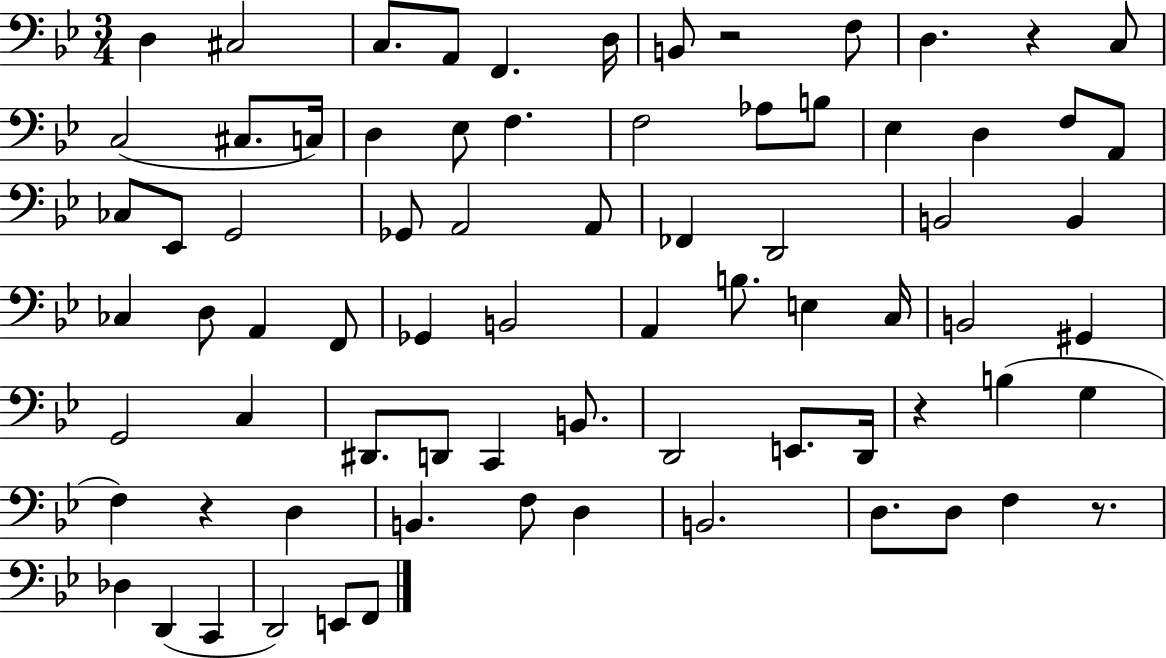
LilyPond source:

{
  \clef bass
  \numericTimeSignature
  \time 3/4
  \key bes \major
  d4 cis2 | c8. a,8 f,4. d16 | b,8 r2 f8 | d4. r4 c8 | \break c2( cis8. c16) | d4 ees8 f4. | f2 aes8 b8 | ees4 d4 f8 a,8 | \break ces8 ees,8 g,2 | ges,8 a,2 a,8 | fes,4 d,2 | b,2 b,4 | \break ces4 d8 a,4 f,8 | ges,4 b,2 | a,4 b8. e4 c16 | b,2 gis,4 | \break g,2 c4 | dis,8. d,8 c,4 b,8. | d,2 e,8. d,16 | r4 b4( g4 | \break f4) r4 d4 | b,4. f8 d4 | b,2. | d8. d8 f4 r8. | \break des4 d,4( c,4 | d,2) e,8 f,8 | \bar "|."
}